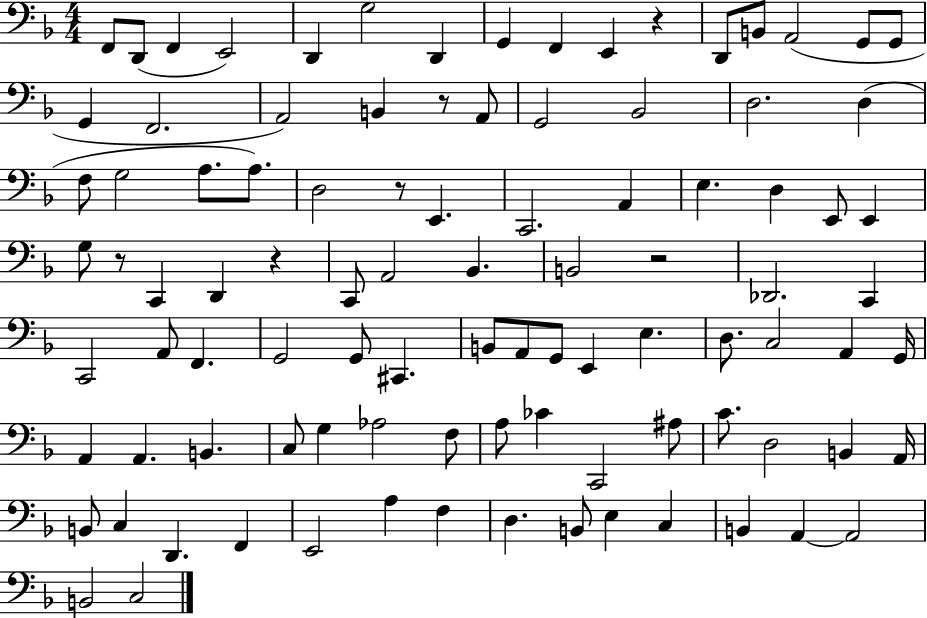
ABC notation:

X:1
T:
M:4/4
L:1/8
K:F clef=bass
F,, (D,, F,,2 E,,4) | D,,2 G,4 D,,2 | G,,2 F,,2 E,,2 z2 | D,, =B,, (A,,4 G,, G,, |
G,,2 F,,6 | A,,4) =B,,2 z A,, | G,,4 B,,4 | D,6 (D,2 |
F, G,4 A,3/2 A,3/2) | D,4 z E,,3 | C,,6 A,,2 | E,3 D,2 E,, E,,2 |
G, z C,,2 D,,2 z2 | C,, A,,4 B,,3 | =B,,4 z4 | _D,,6 C,,2 |
C,,4 A,, F,,3 | G,,4 G,, ^C,,3 | =B,, A,, G,, E,,2 E,3 | D,3/2 C,4 A,,2 G,,/2 |
A,,2 A,,3 =B,,3 | C, G,2 _A,4 F, | A, _C2 =C,,4 ^A, | C3/2 D,4 =B,,2 A,,/2 |
=B,, C,2 D,,3 F,,2 | E,,4 A,2 F,2 | D,3 =B,, E,2 C,2 | =B,,2 A,,2- A,,4 |
=B,,4 C,4 |]